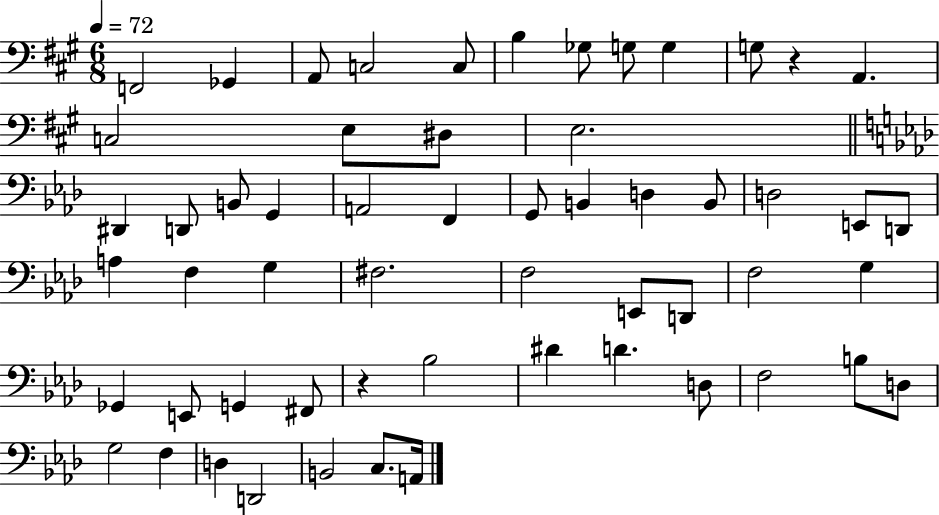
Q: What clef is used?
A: bass